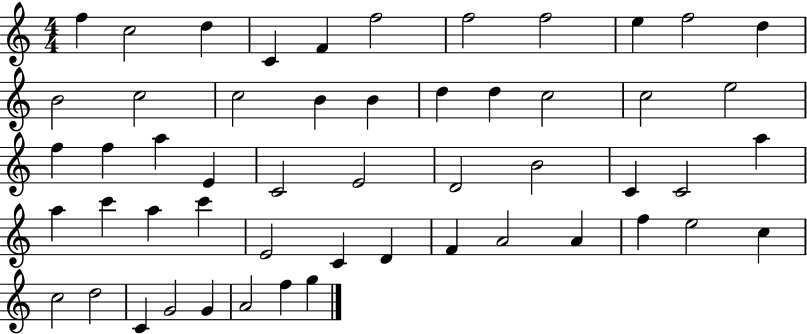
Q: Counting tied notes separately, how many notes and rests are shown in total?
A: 53